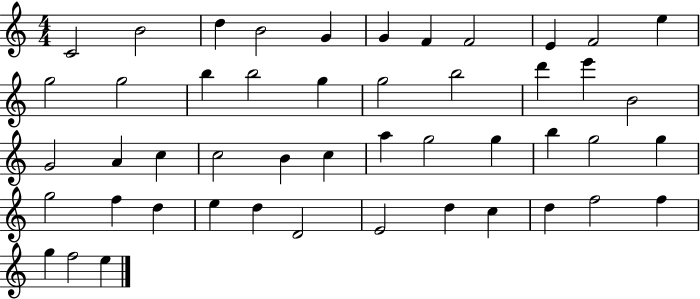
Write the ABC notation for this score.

X:1
T:
M:4/4
L:1/8
K:C
C4 B4 | d2 B4 G2 | G2 F2 F4 | E2 F4 e2 |
g4 g4 | b2 b4 g2 | g4 b4 | d'2 e'2 B4 |
G4 A2 c2 | c4 B2 c2 | a2 g4 g2 | b2 g4 g2 |
g4 f2 d2 | e2 d2 D4 | E4 d2 c2 | d2 f4 f2 |
g2 f4 e2 |]